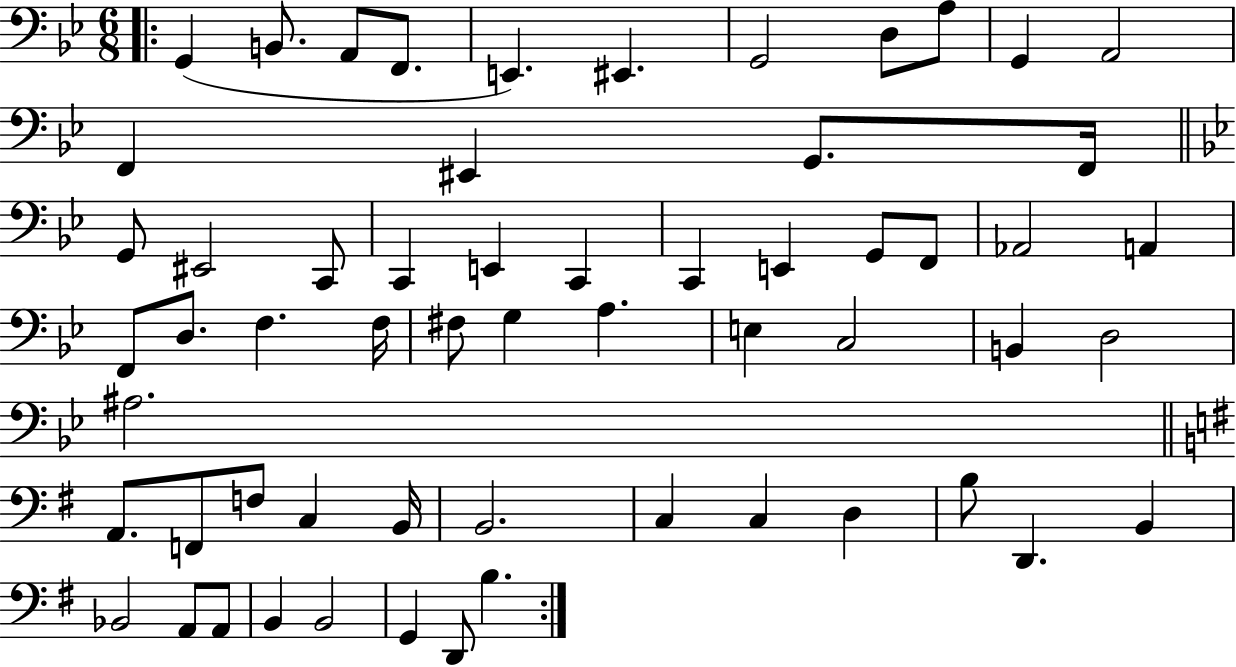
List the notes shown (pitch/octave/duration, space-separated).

G2/q B2/e. A2/e F2/e. E2/q. E#2/q. G2/h D3/e A3/e G2/q A2/h F2/q E#2/q G2/e. F2/s G2/e E#2/h C2/e C2/q E2/q C2/q C2/q E2/q G2/e F2/e Ab2/h A2/q F2/e D3/e. F3/q. F3/s F#3/e G3/q A3/q. E3/q C3/h B2/q D3/h A#3/h. A2/e. F2/e F3/e C3/q B2/s B2/h. C3/q C3/q D3/q B3/e D2/q. B2/q Bb2/h A2/e A2/e B2/q B2/h G2/q D2/e B3/q.